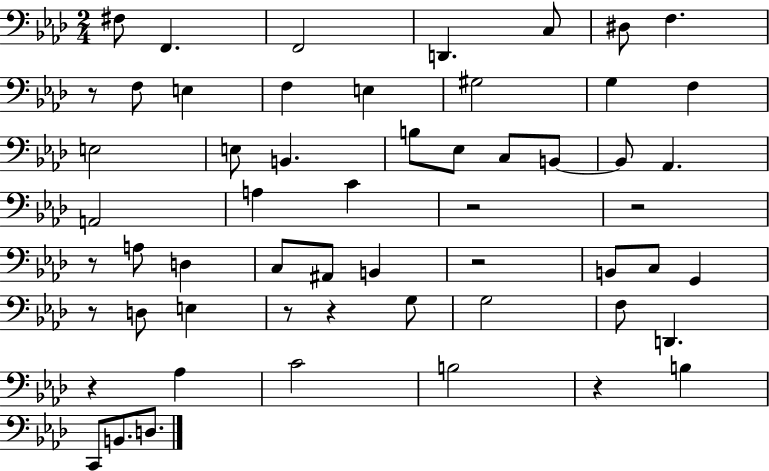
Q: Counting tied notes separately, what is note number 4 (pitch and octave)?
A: D2